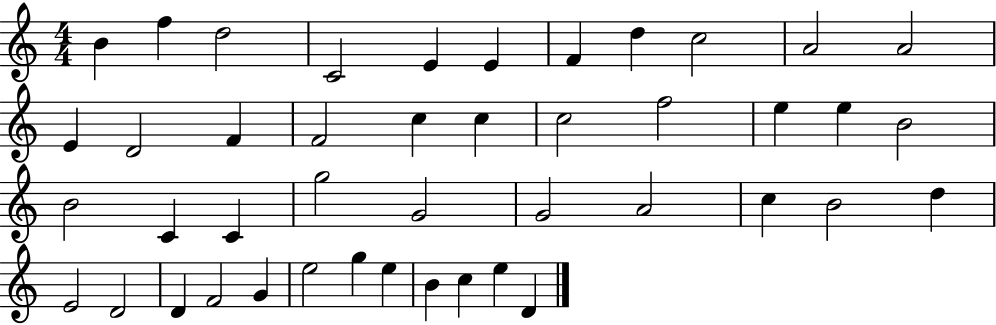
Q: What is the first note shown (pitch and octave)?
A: B4